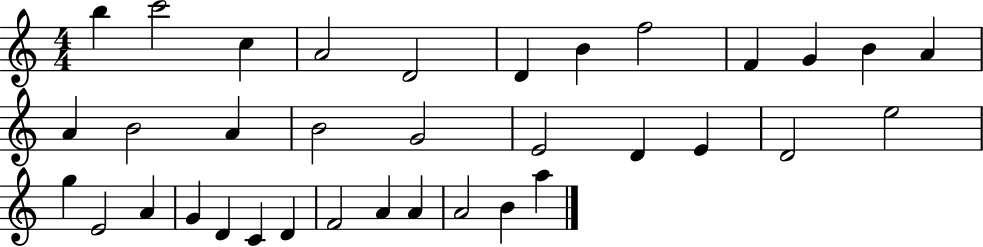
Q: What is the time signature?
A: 4/4